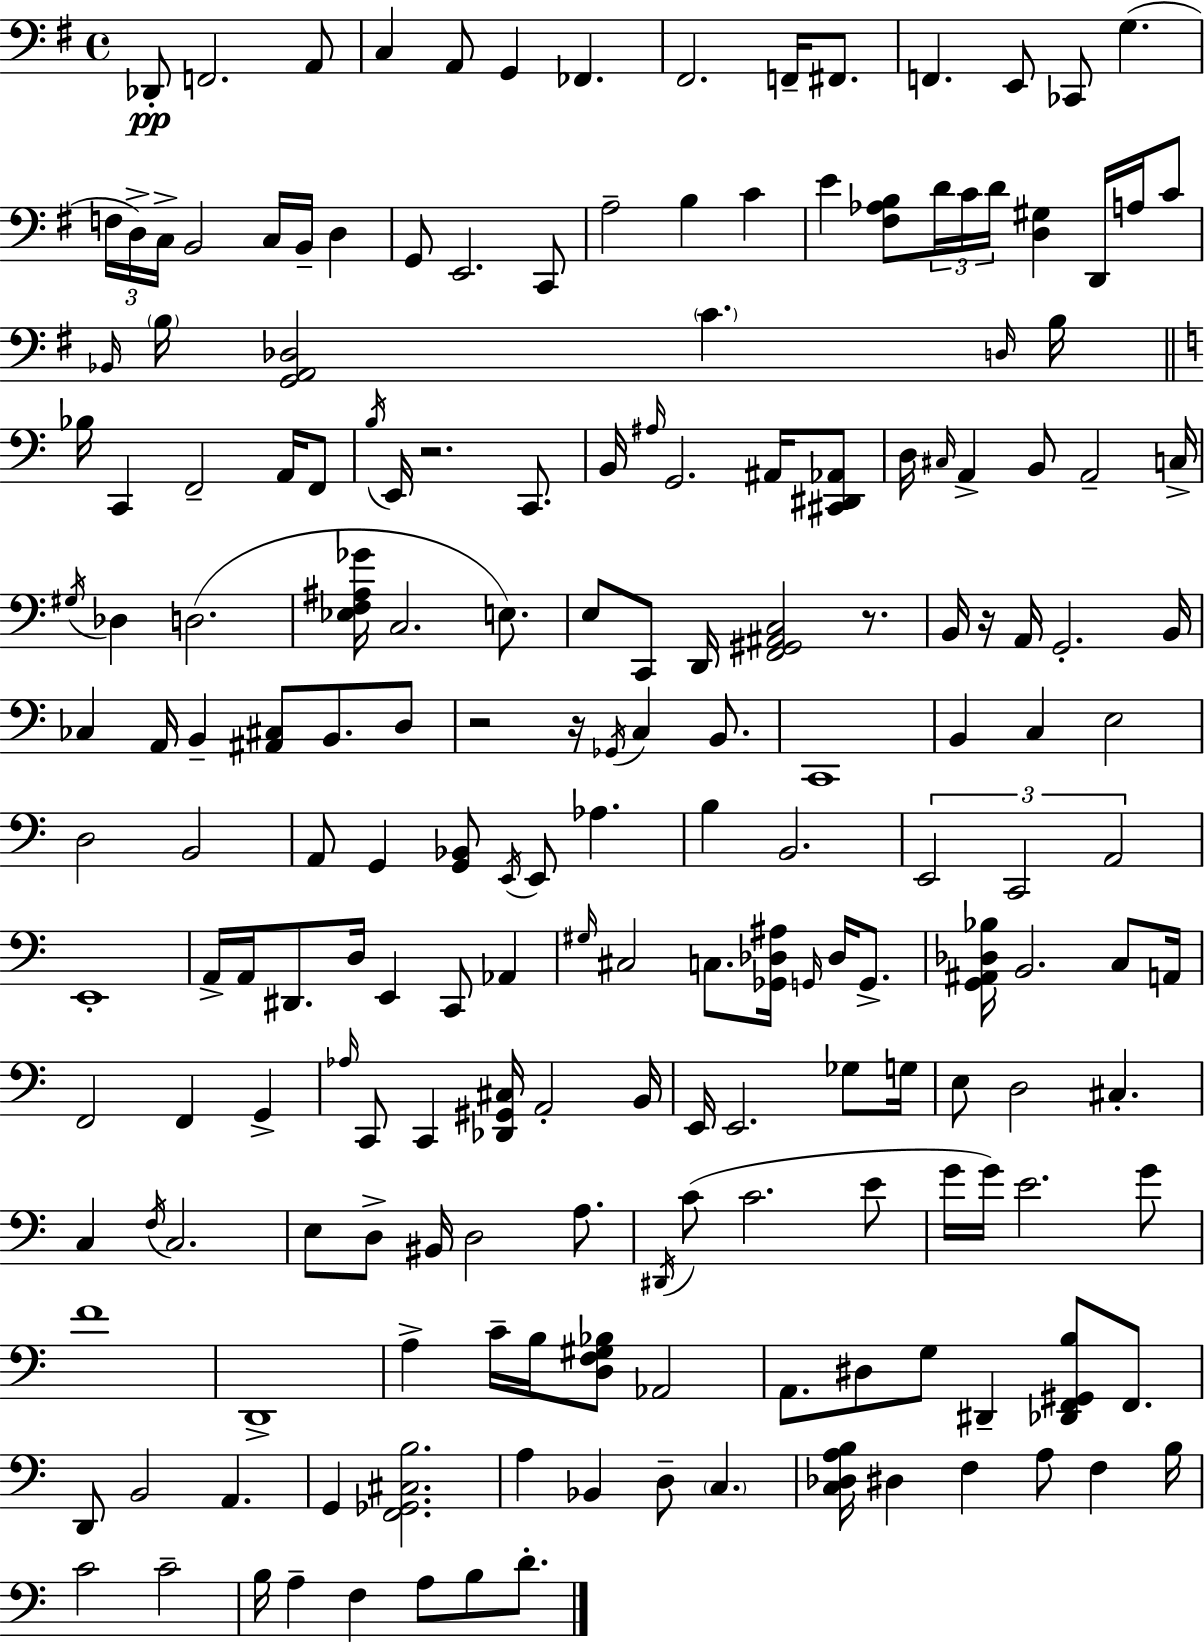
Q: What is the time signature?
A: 4/4